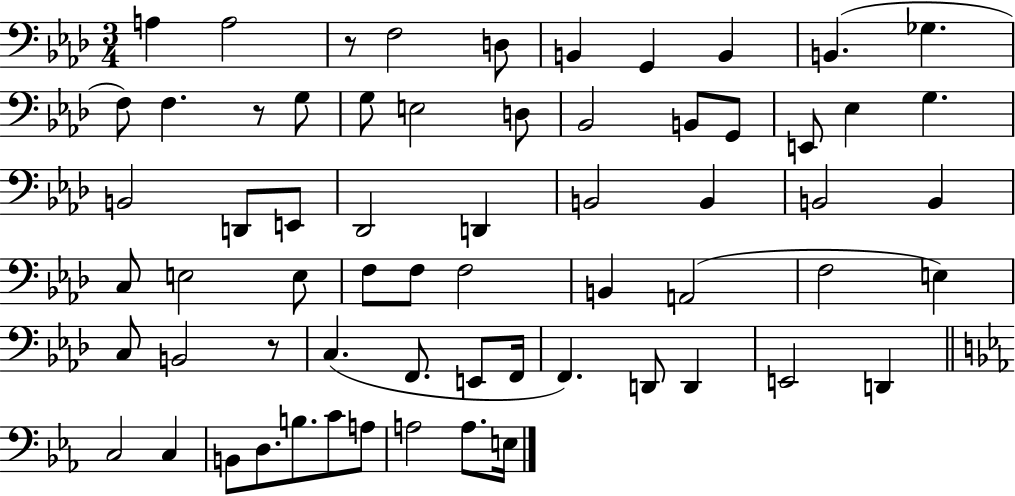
{
  \clef bass
  \numericTimeSignature
  \time 3/4
  \key aes \major
  a4 a2 | r8 f2 d8 | b,4 g,4 b,4 | b,4.( ges4. | \break f8) f4. r8 g8 | g8 e2 d8 | bes,2 b,8 g,8 | e,8 ees4 g4. | \break b,2 d,8 e,8 | des,2 d,4 | b,2 b,4 | b,2 b,4 | \break c8 e2 e8 | f8 f8 f2 | b,4 a,2( | f2 e4) | \break c8 b,2 r8 | c4.( f,8. e,8 f,16 | f,4.) d,8 d,4 | e,2 d,4 | \break \bar "||" \break \key c \minor c2 c4 | b,8 d8. b8. c'8 a8 | a2 a8. e16 | \bar "|."
}